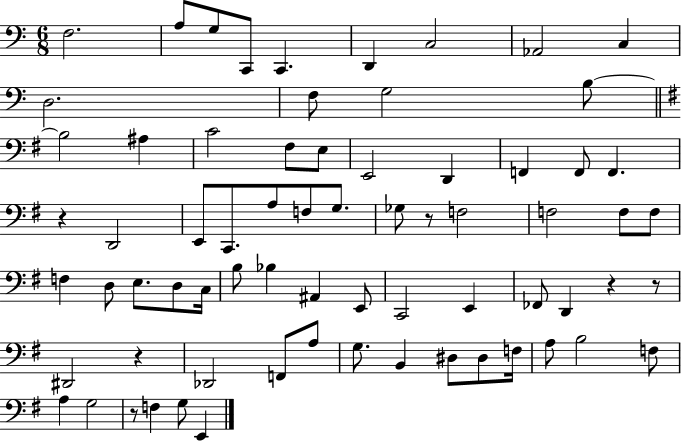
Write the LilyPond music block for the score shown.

{
  \clef bass
  \numericTimeSignature
  \time 6/8
  \key c \major
  f2. | a8 g8 c,8 c,4. | d,4 c2 | aes,2 c4 | \break d2. | f8 g2 b8~ | \bar "||" \break \key g \major b2 ais4 | c'2 fis8 e8 | e,2 d,4 | f,4 f,8 f,4. | \break r4 d,2 | e,8 c,8. a8 f8 g8. | ges8 r8 f2 | f2 f8 f8 | \break f4 d8 e8. d8 c16 | b8 bes4 ais,4 e,8 | c,2 e,4 | fes,8 d,4 r4 r8 | \break dis,2 r4 | des,2 f,8 a8 | g8. b,4 dis8 dis8 f16 | a8 b2 f8 | \break a4 g2 | r8 f4 g8 e,4 | \bar "|."
}